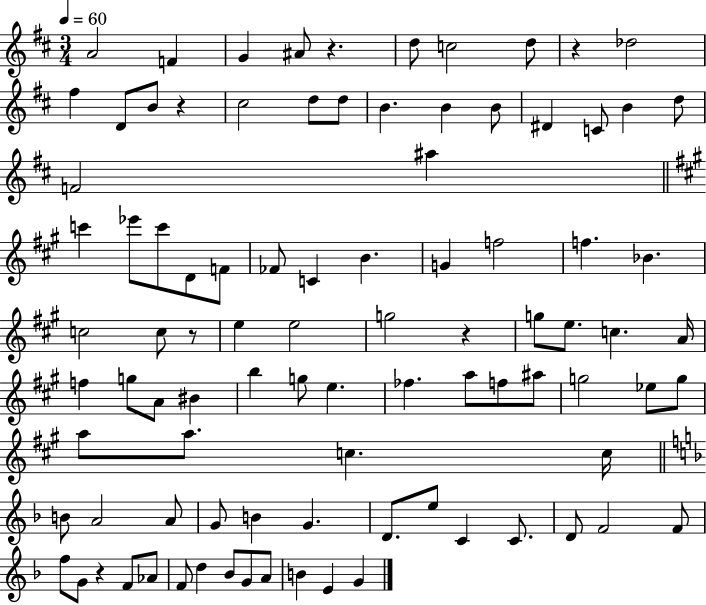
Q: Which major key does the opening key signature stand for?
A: D major